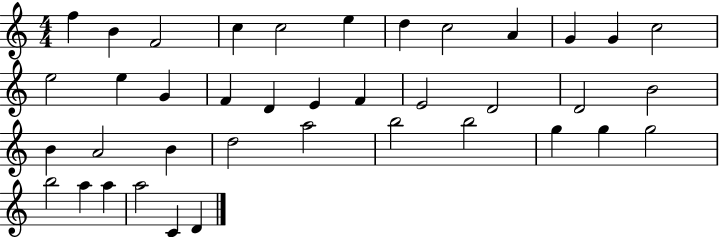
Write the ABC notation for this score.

X:1
T:
M:4/4
L:1/8
K:C
f2 B2 F4 | c2 c4 e2 | d2 c4 A2 | G2 G2 c4 |
e4 e2 G2 | F2 D2 E2 F2 | E4 D4 | D4 B4 |
B2 A4 B2 | d4 a4 | b4 b4 | g2 g2 g4 |
b4 a2 a2 | a4 C2 D2 |]